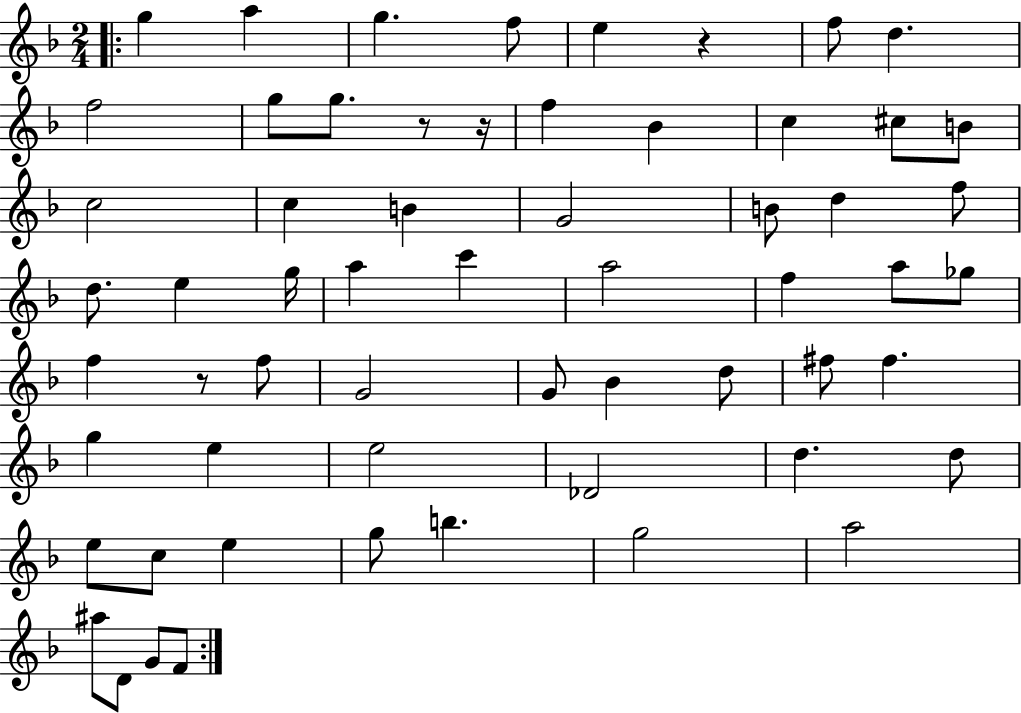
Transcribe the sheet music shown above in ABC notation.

X:1
T:
M:2/4
L:1/8
K:F
|: g2 a2 | g3 f | e2 z2 | f d3 |
f4 | g g3/2 z z/2 | f2 B2 | c2 ^c =B |
c4 | c2 =B2 | G4 | =B d2 f |
d3/2 e2 g/2 | a2 c'2 | a4 | f2 a _g |
f2 z f | G4 | G B2 d | ^f ^f3 |
g2 e2 | e4 | _D4 | d3 d |
e c e2 | g =b3 | g4 | a4 |
^a D G F :|